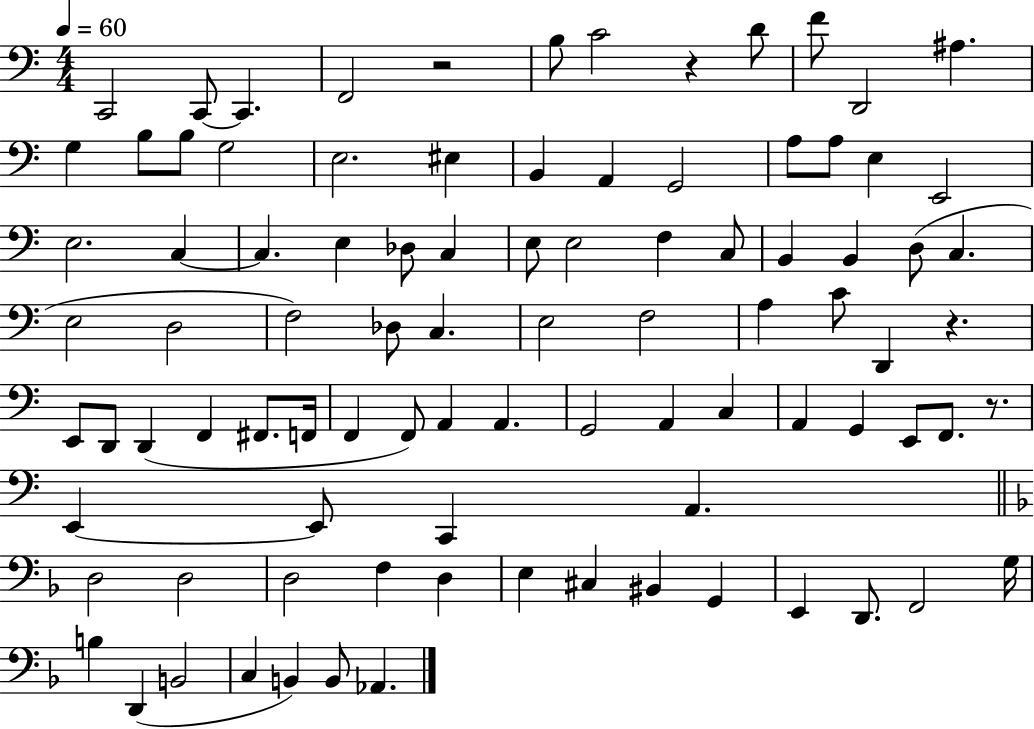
X:1
T:
M:4/4
L:1/8
Q:1/4=60
K:C clef=bass
C,,4 C,,- C,,3 | F,,4 z4 | B, C4 z2 D | F D,,4 ^A,3 |
G,2 B, B, G,4 | E,6 ^E,2 | B,,2 A,,2 G,,4 | A, A, E,2 E,,4 |
E,6 C,2- | C,3 E,2 _D, C,2 | E, E,4 F,2 C, | B,,2 B,,2 (D, C,3 |
E,4 D,4 | F,4) _D, C,3 | E,4 F,4 | A,2 C D,,2 z3 |
E,, D,, (D,,2 F,,2 ^F,,3/2 =F,,/2 | F,,2 F,,) A,,2 A,,3 | G,,4 A,,2 C,2 | A,,2 G,,2 E,, F,,3/2 z3/2 |
E,,2- E,, C,,2 A,,3 ||
K:F clef=bass
D,4 D,4 | D,4 F,2 D,2 | E,2 ^C,2 ^B,,2 G,,2 | E,,2 D,,3/2 F,,4 G,/2 |
=B,2 (D,,2 =B,,4 | C,2 =B,,2) =B,, _A,,3 |]